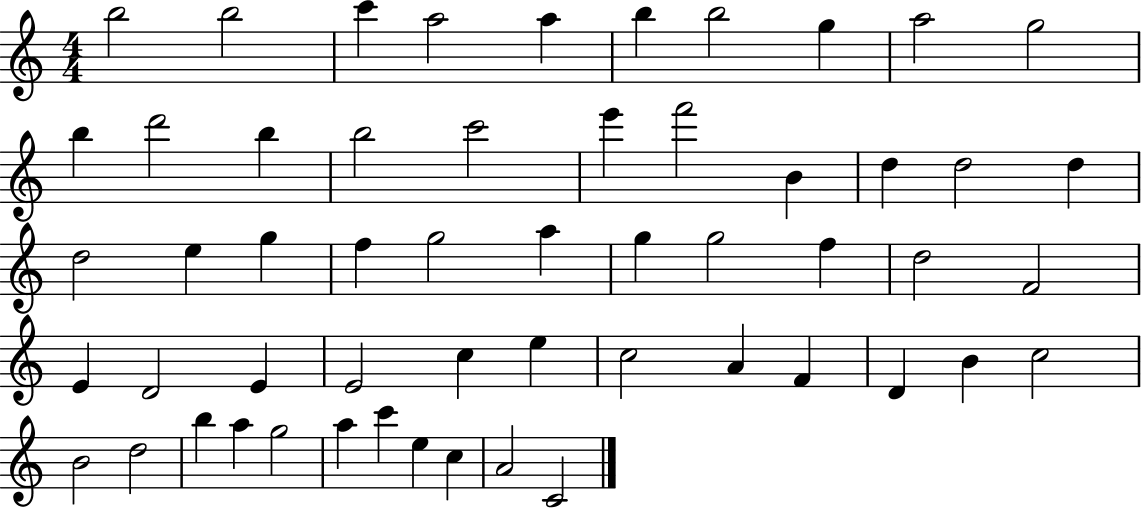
B5/h B5/h C6/q A5/h A5/q B5/q B5/h G5/q A5/h G5/h B5/q D6/h B5/q B5/h C6/h E6/q F6/h B4/q D5/q D5/h D5/q D5/h E5/q G5/q F5/q G5/h A5/q G5/q G5/h F5/q D5/h F4/h E4/q D4/h E4/q E4/h C5/q E5/q C5/h A4/q F4/q D4/q B4/q C5/h B4/h D5/h B5/q A5/q G5/h A5/q C6/q E5/q C5/q A4/h C4/h